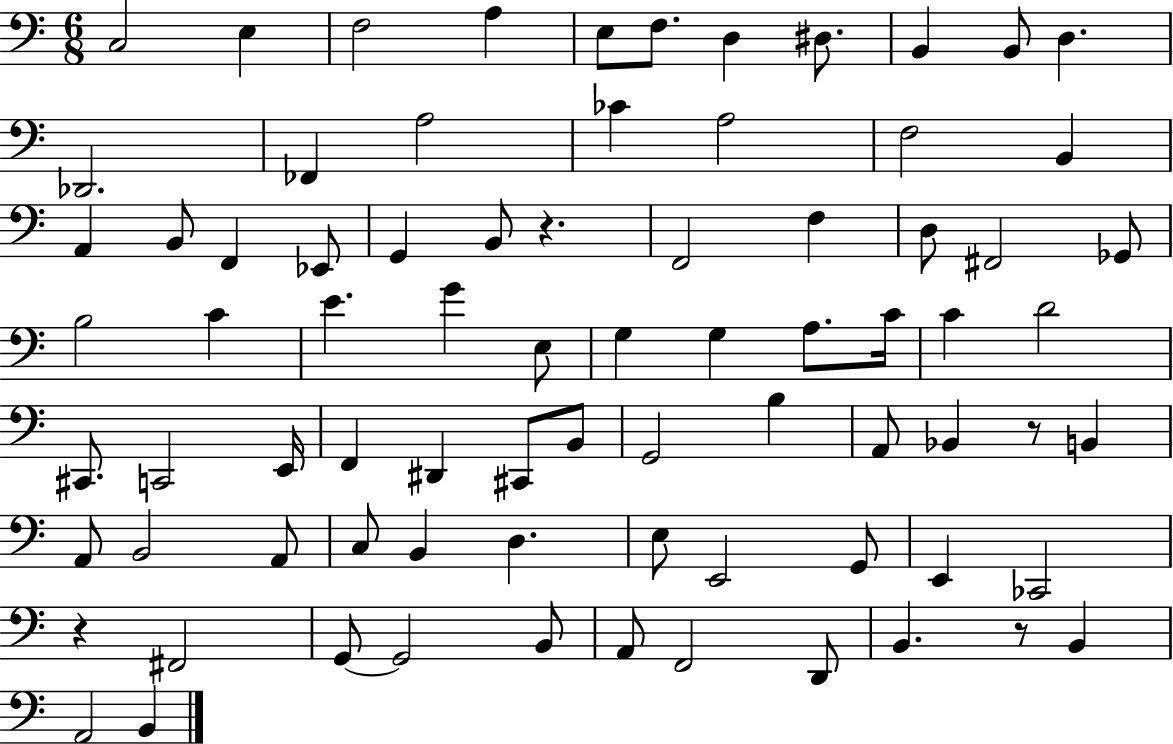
{
  \clef bass
  \numericTimeSignature
  \time 6/8
  \key c \major
  c2 e4 | f2 a4 | e8 f8. d4 dis8. | b,4 b,8 d4. | \break des,2. | fes,4 a2 | ces'4 a2 | f2 b,4 | \break a,4 b,8 f,4 ees,8 | g,4 b,8 r4. | f,2 f4 | d8 fis,2 ges,8 | \break b2 c'4 | e'4. g'4 e8 | g4 g4 a8. c'16 | c'4 d'2 | \break cis,8. c,2 e,16 | f,4 dis,4 cis,8 b,8 | g,2 b4 | a,8 bes,4 r8 b,4 | \break a,8 b,2 a,8 | c8 b,4 d4. | e8 e,2 g,8 | e,4 ces,2 | \break r4 fis,2 | g,8~ g,2 b,8 | a,8 f,2 d,8 | b,4. r8 b,4 | \break a,2 b,4 | \bar "|."
}